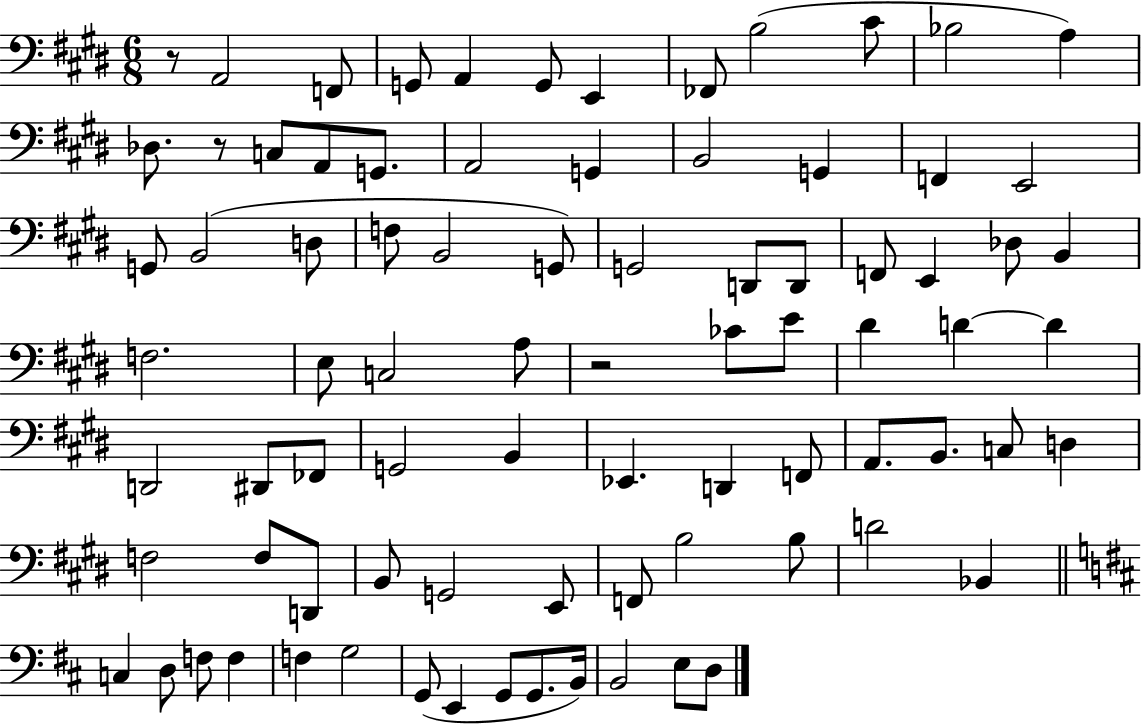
X:1
T:
M:6/8
L:1/8
K:E clef=bass
z A,,4 =F,, | =G,, A,,2 =G,, E,,2 | _F,, (B,4 C | _B,4 A,2) |
_D,3/2 z =C, A,, =G,,3/2 | A,,4 =G,,2 | B,,4 =G,,2 | =F,,2 E,,4 |
=G,, (B,,4 =D, | =F, B,,4 =G,,) | =G,,4 =D,, =D,, | =F,, E,,2 _D, B,,2 |
=F,6 | E, =C,4 A, | z4 _C E | D2 =D2- =D2 |
=D,,4 ^D,, _F,, | =G,,4 B,,2 | _E,,3 =D,,2 =F,, | A,,3/2 B,,3/2 =C, =D,2 |
=F,4 =F, =D,, | B,, =G,,4 E,, | =F,, B,4 B, | =D4 _B,,2 ||
K:D clef=bass
=C,2 D, =F, =F,2 | =F,2 G,4 | (G,, E,,2 G,, G,,3/2 B,,/2) | B,,4 E, D, |]